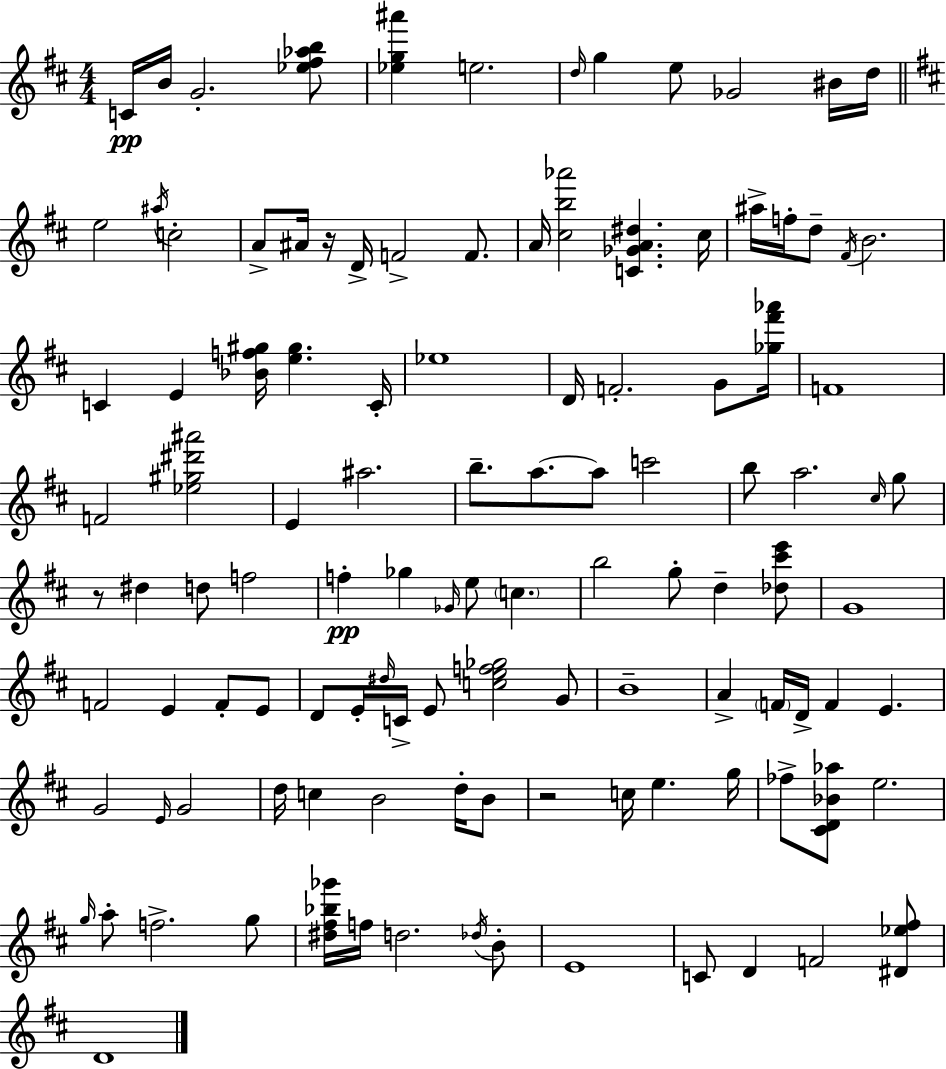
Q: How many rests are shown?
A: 3